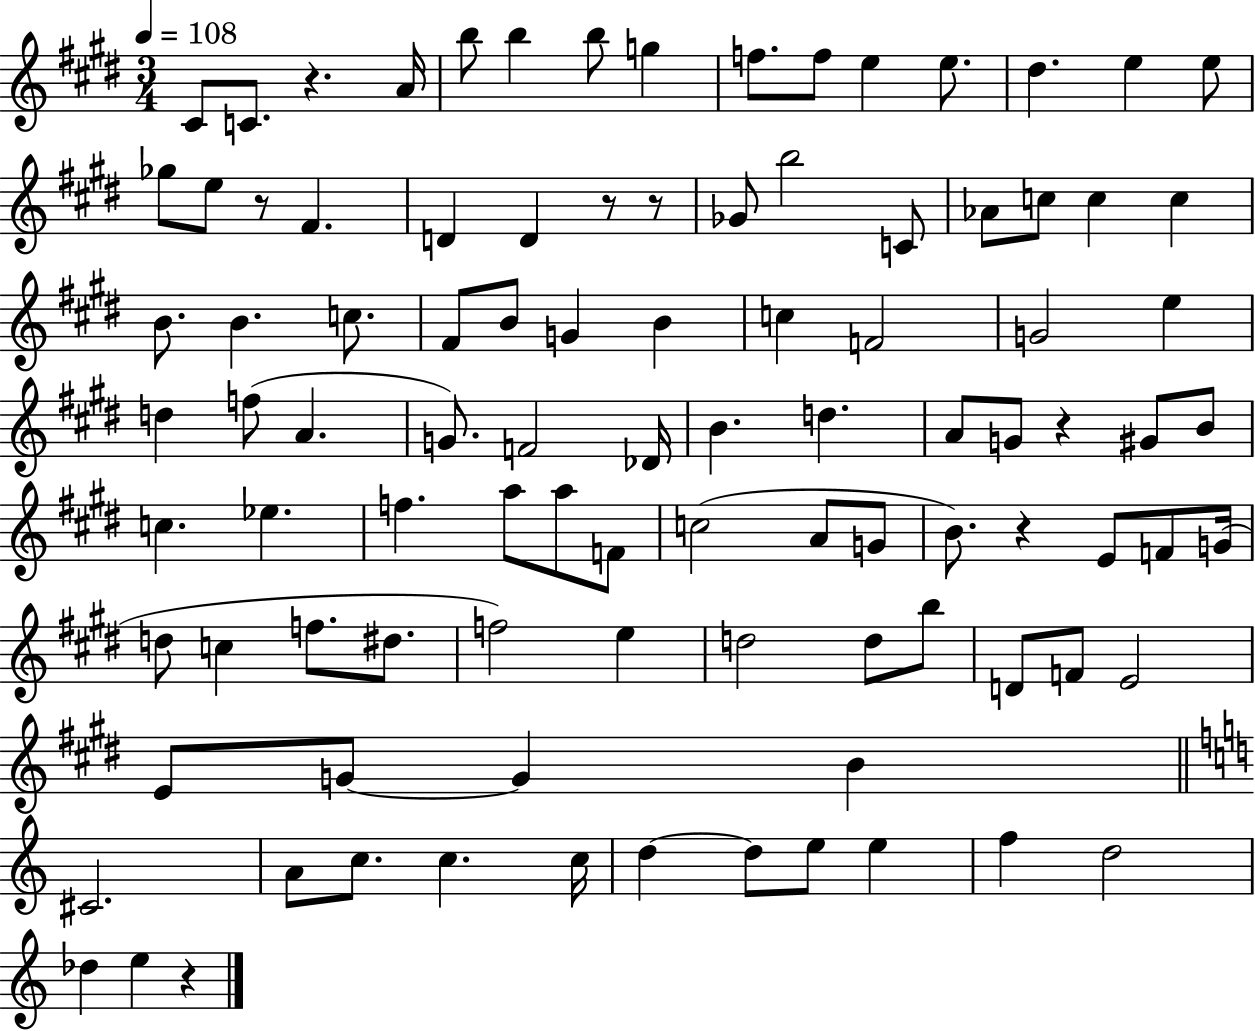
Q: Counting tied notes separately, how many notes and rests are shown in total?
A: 98